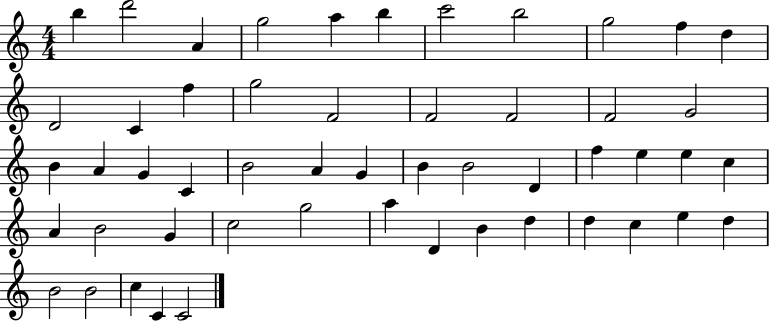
{
  \clef treble
  \numericTimeSignature
  \time 4/4
  \key c \major
  b''4 d'''2 a'4 | g''2 a''4 b''4 | c'''2 b''2 | g''2 f''4 d''4 | \break d'2 c'4 f''4 | g''2 f'2 | f'2 f'2 | f'2 g'2 | \break b'4 a'4 g'4 c'4 | b'2 a'4 g'4 | b'4 b'2 d'4 | f''4 e''4 e''4 c''4 | \break a'4 b'2 g'4 | c''2 g''2 | a''4 d'4 b'4 d''4 | d''4 c''4 e''4 d''4 | \break b'2 b'2 | c''4 c'4 c'2 | \bar "|."
}